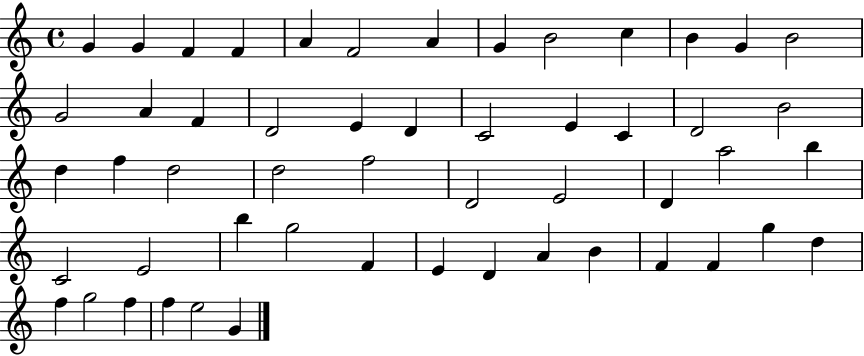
G4/q G4/q F4/q F4/q A4/q F4/h A4/q G4/q B4/h C5/q B4/q G4/q B4/h G4/h A4/q F4/q D4/h E4/q D4/q C4/h E4/q C4/q D4/h B4/h D5/q F5/q D5/h D5/h F5/h D4/h E4/h D4/q A5/h B5/q C4/h E4/h B5/q G5/h F4/q E4/q D4/q A4/q B4/q F4/q F4/q G5/q D5/q F5/q G5/h F5/q F5/q E5/h G4/q